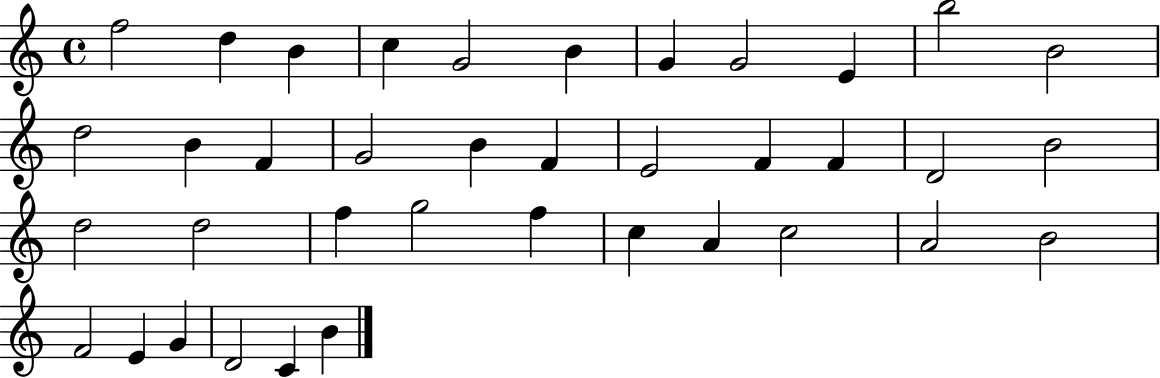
F5/h D5/q B4/q C5/q G4/h B4/q G4/q G4/h E4/q B5/h B4/h D5/h B4/q F4/q G4/h B4/q F4/q E4/h F4/q F4/q D4/h B4/h D5/h D5/h F5/q G5/h F5/q C5/q A4/q C5/h A4/h B4/h F4/h E4/q G4/q D4/h C4/q B4/q